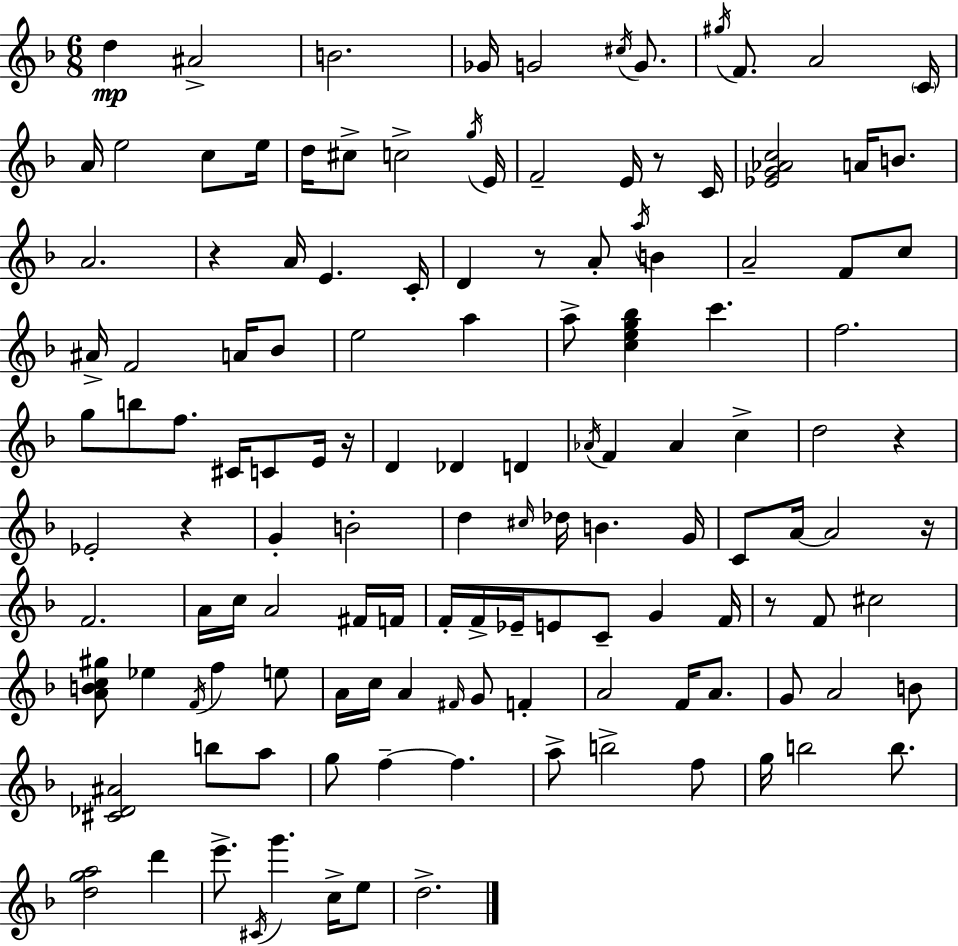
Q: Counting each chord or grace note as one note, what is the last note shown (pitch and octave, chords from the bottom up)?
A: D5